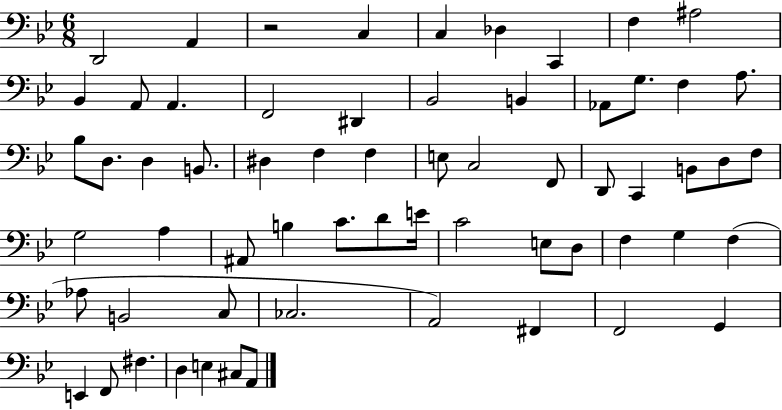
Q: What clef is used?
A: bass